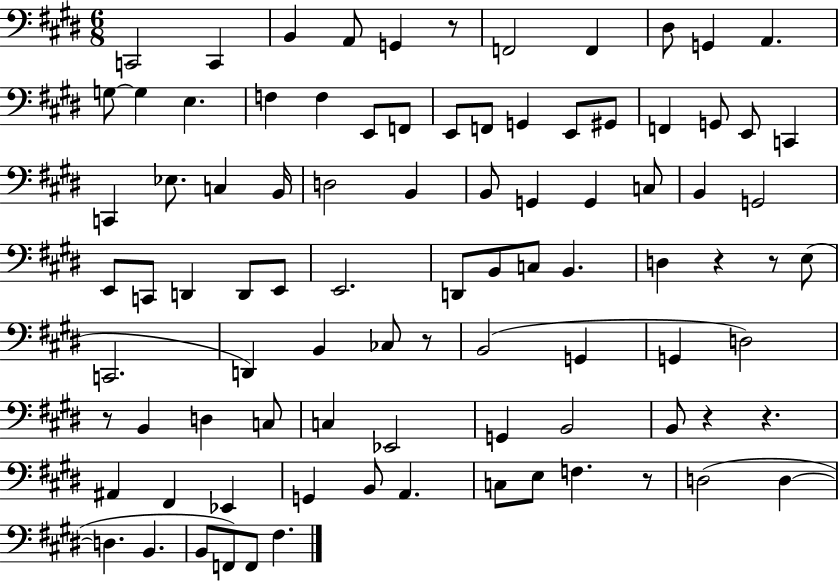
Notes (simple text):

C2/h C2/q B2/q A2/e G2/q R/e F2/h F2/q D#3/e G2/q A2/q. G3/e G3/q E3/q. F3/q F3/q E2/e F2/e E2/e F2/e G2/q E2/e G#2/e F2/q G2/e E2/e C2/q C2/q Eb3/e. C3/q B2/s D3/h B2/q B2/e G2/q G2/q C3/e B2/q G2/h E2/e C2/e D2/q D2/e E2/e E2/h. D2/e B2/e C3/e B2/q. D3/q R/q R/e E3/e C2/h. D2/q B2/q Cb3/e R/e B2/h G2/q G2/q D3/h R/e B2/q D3/q C3/e C3/q Eb2/h G2/q B2/h B2/e R/q R/q. A#2/q F#2/q Eb2/q G2/q B2/e A2/q. C3/e E3/e F3/q. R/e D3/h D3/q D3/q. B2/q. B2/e F2/e F2/e F#3/q.